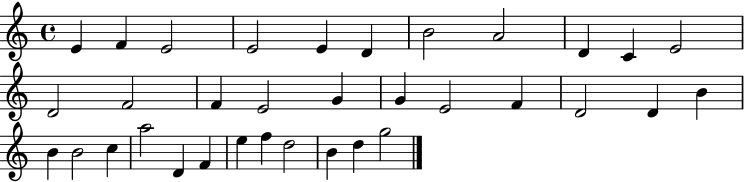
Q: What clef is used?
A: treble